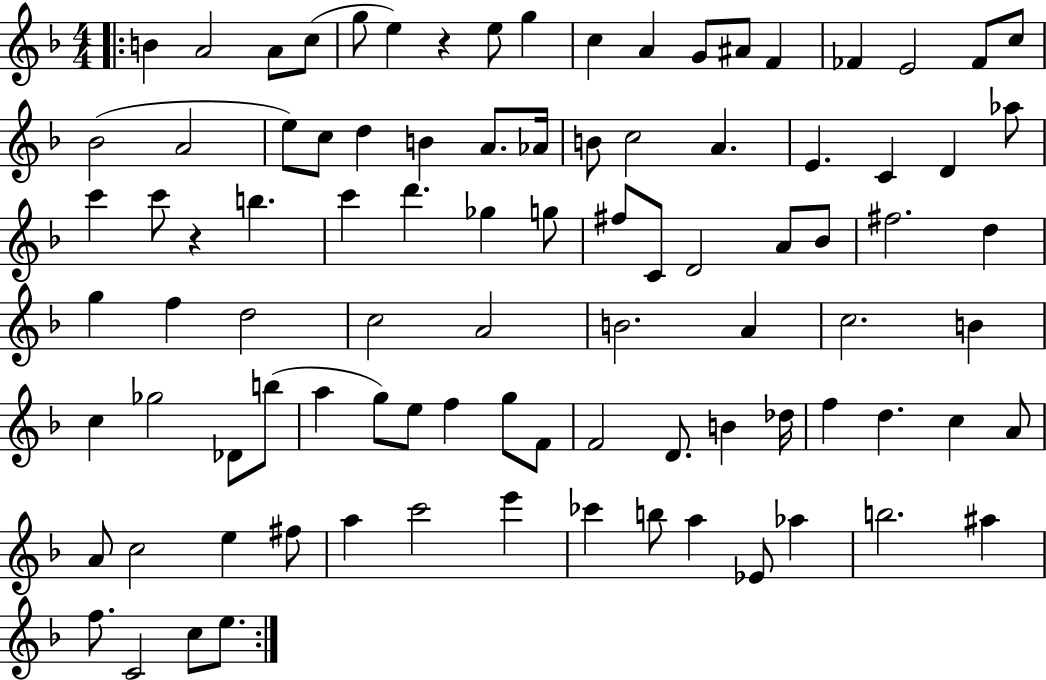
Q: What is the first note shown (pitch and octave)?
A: B4